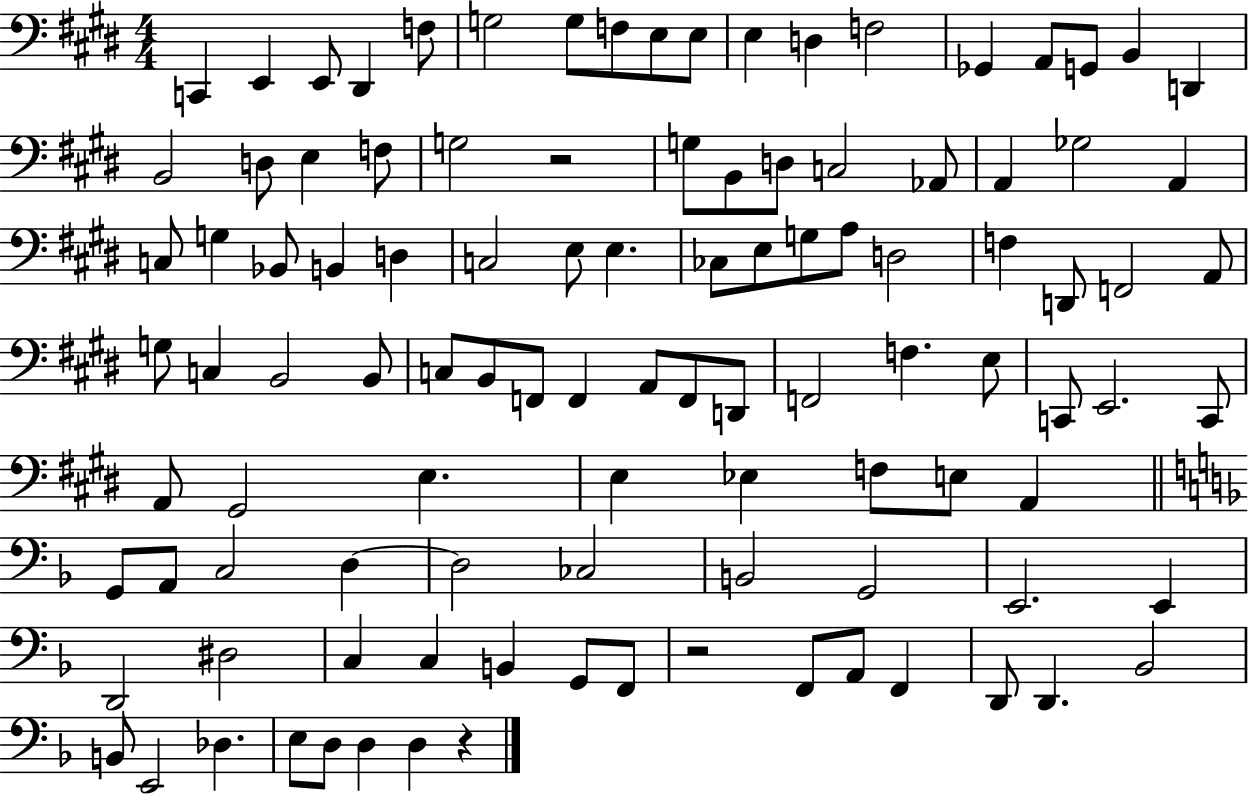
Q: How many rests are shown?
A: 3